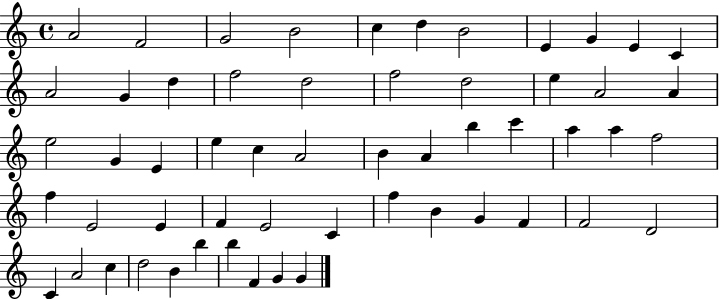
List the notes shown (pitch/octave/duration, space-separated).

A4/h F4/h G4/h B4/h C5/q D5/q B4/h E4/q G4/q E4/q C4/q A4/h G4/q D5/q F5/h D5/h F5/h D5/h E5/q A4/h A4/q E5/h G4/q E4/q E5/q C5/q A4/h B4/q A4/q B5/q C6/q A5/q A5/q F5/h F5/q E4/h E4/q F4/q E4/h C4/q F5/q B4/q G4/q F4/q F4/h D4/h C4/q A4/h C5/q D5/h B4/q B5/q B5/q F4/q G4/q G4/q